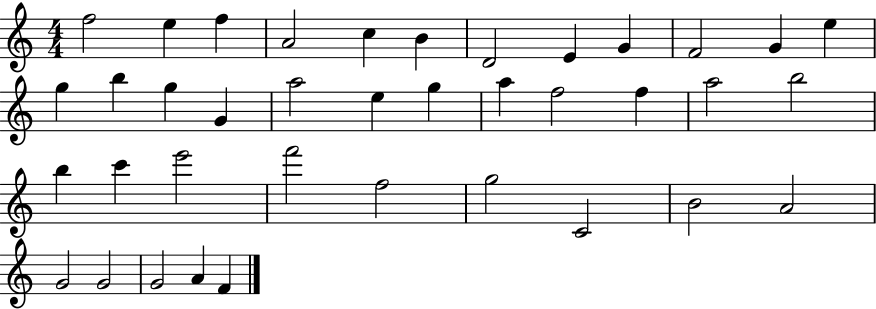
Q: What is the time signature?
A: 4/4